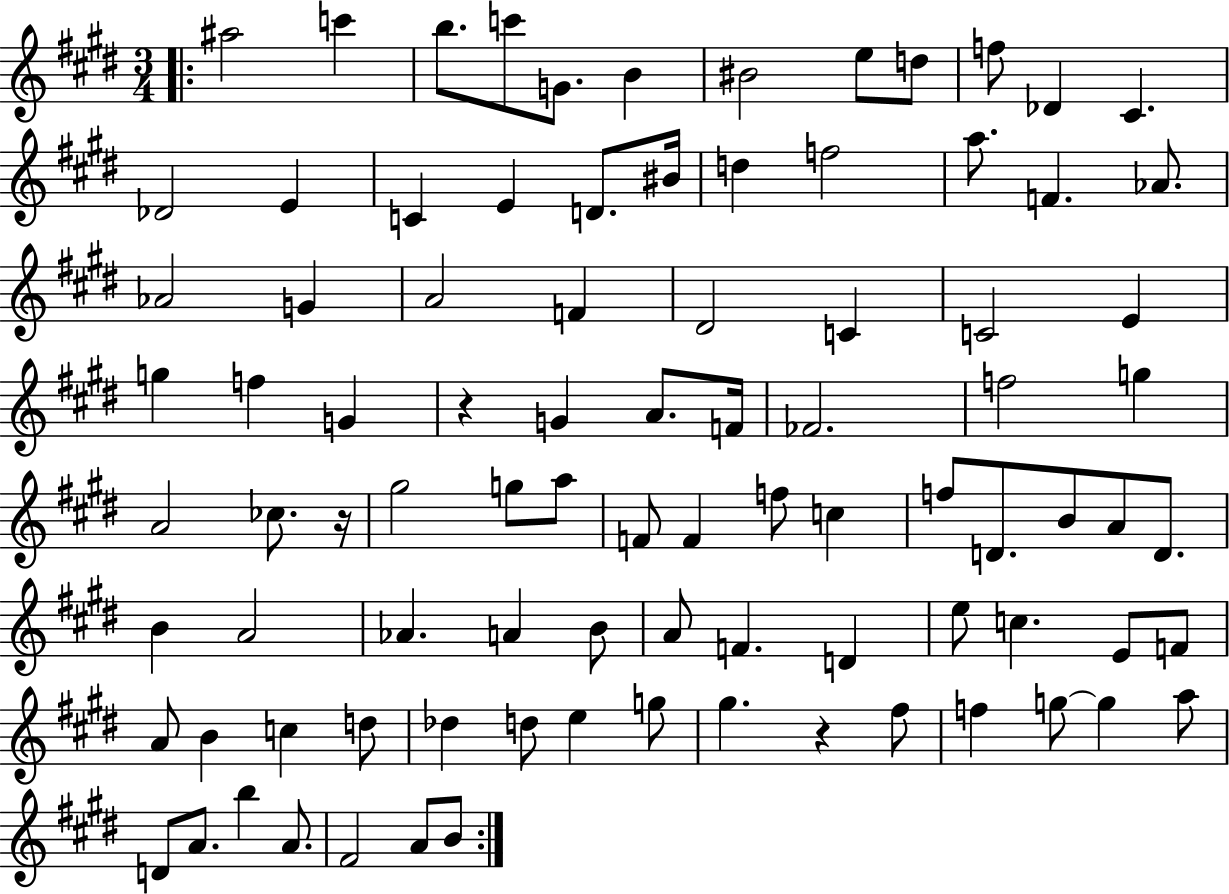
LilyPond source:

{
  \clef treble
  \numericTimeSignature
  \time 3/4
  \key e \major
  \repeat volta 2 { \bar ".|:" ais''2 c'''4 | b''8. c'''8 g'8. b'4 | bis'2 e''8 d''8 | f''8 des'4 cis'4. | \break des'2 e'4 | c'4 e'4 d'8. bis'16 | d''4 f''2 | a''8. f'4. aes'8. | \break aes'2 g'4 | a'2 f'4 | dis'2 c'4 | c'2 e'4 | \break g''4 f''4 g'4 | r4 g'4 a'8. f'16 | fes'2. | f''2 g''4 | \break a'2 ces''8. r16 | gis''2 g''8 a''8 | f'8 f'4 f''8 c''4 | f''8 d'8. b'8 a'8 d'8. | \break b'4 a'2 | aes'4. a'4 b'8 | a'8 f'4. d'4 | e''8 c''4. e'8 f'8 | \break a'8 b'4 c''4 d''8 | des''4 d''8 e''4 g''8 | gis''4. r4 fis''8 | f''4 g''8~ g''4 a''8 | \break d'8 a'8. b''4 a'8. | fis'2 a'8 b'8 | }
}